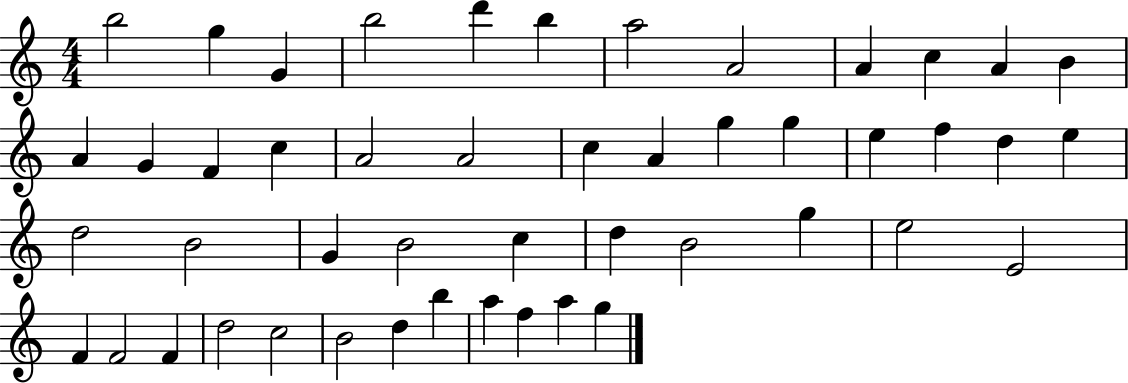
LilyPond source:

{
  \clef treble
  \numericTimeSignature
  \time 4/4
  \key c \major
  b''2 g''4 g'4 | b''2 d'''4 b''4 | a''2 a'2 | a'4 c''4 a'4 b'4 | \break a'4 g'4 f'4 c''4 | a'2 a'2 | c''4 a'4 g''4 g''4 | e''4 f''4 d''4 e''4 | \break d''2 b'2 | g'4 b'2 c''4 | d''4 b'2 g''4 | e''2 e'2 | \break f'4 f'2 f'4 | d''2 c''2 | b'2 d''4 b''4 | a''4 f''4 a''4 g''4 | \break \bar "|."
}